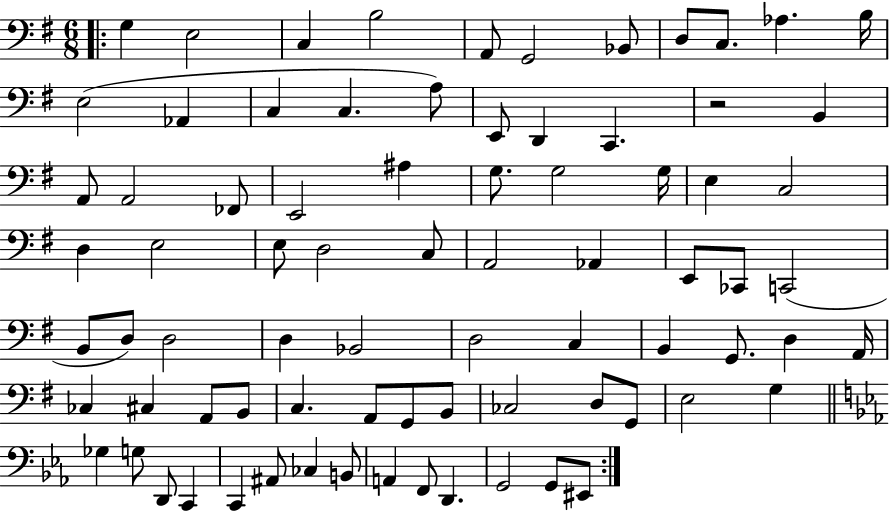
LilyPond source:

{
  \clef bass
  \numericTimeSignature
  \time 6/8
  \key g \major
  \repeat volta 2 { \bar ".|:" g4 e2 | c4 b2 | a,8 g,2 bes,8 | d8 c8. aes4. b16 | \break e2( aes,4 | c4 c4. a8) | e,8 d,4 c,4. | r2 b,4 | \break a,8 a,2 fes,8 | e,2 ais4 | g8. g2 g16 | e4 c2 | \break d4 e2 | e8 d2 c8 | a,2 aes,4 | e,8 ces,8 c,2( | \break b,8 d8) d2 | d4 bes,2 | d2 c4 | b,4 g,8. d4 a,16 | \break ces4 cis4 a,8 b,8 | c4. a,8 g,8 b,8 | ces2 d8 g,8 | e2 g4 | \break \bar "||" \break \key ees \major ges4 g8 d,8 c,4 | c,4 ais,8 ces4 b,8 | a,4 f,8 d,4. | g,2 g,8 eis,8 | \break }
}